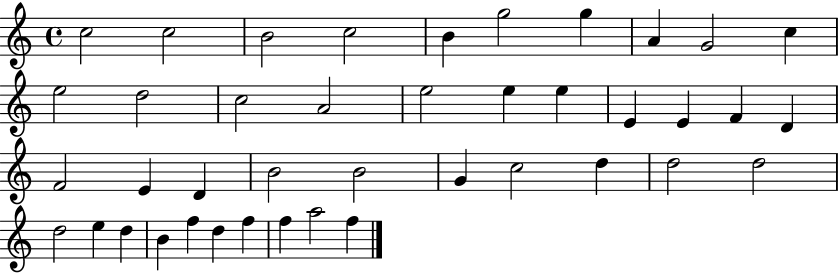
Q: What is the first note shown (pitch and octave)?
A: C5